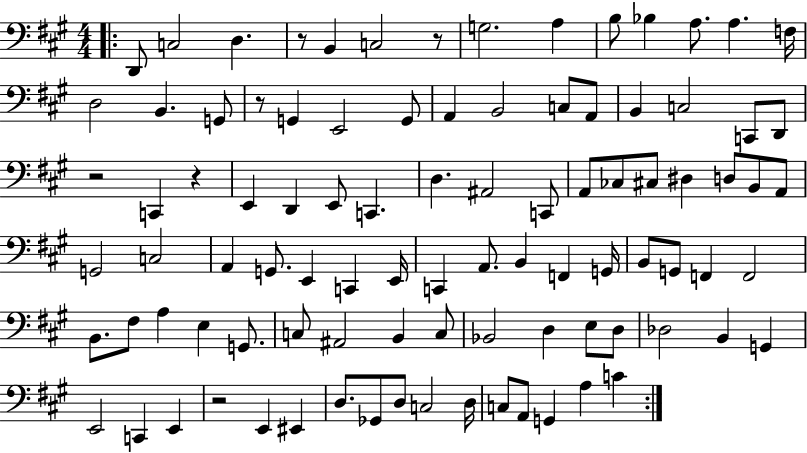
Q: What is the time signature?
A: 4/4